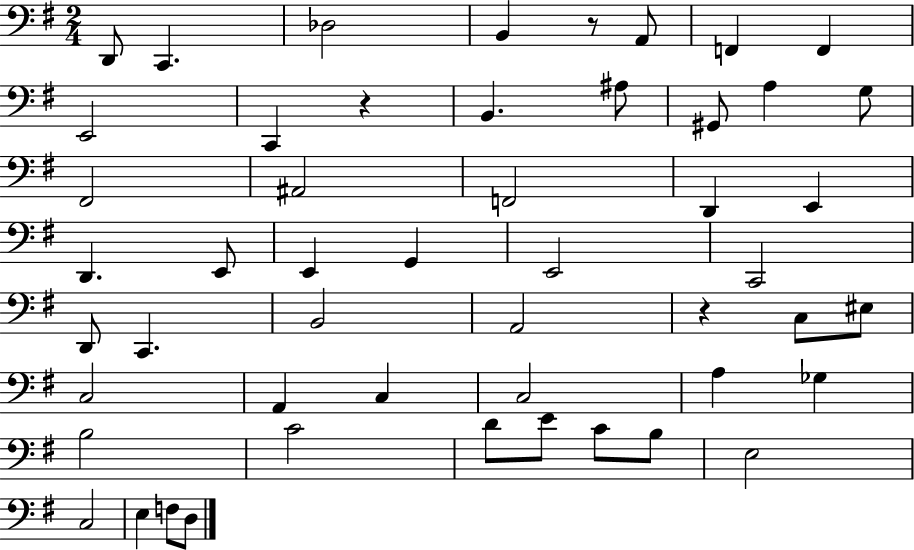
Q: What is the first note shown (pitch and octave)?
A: D2